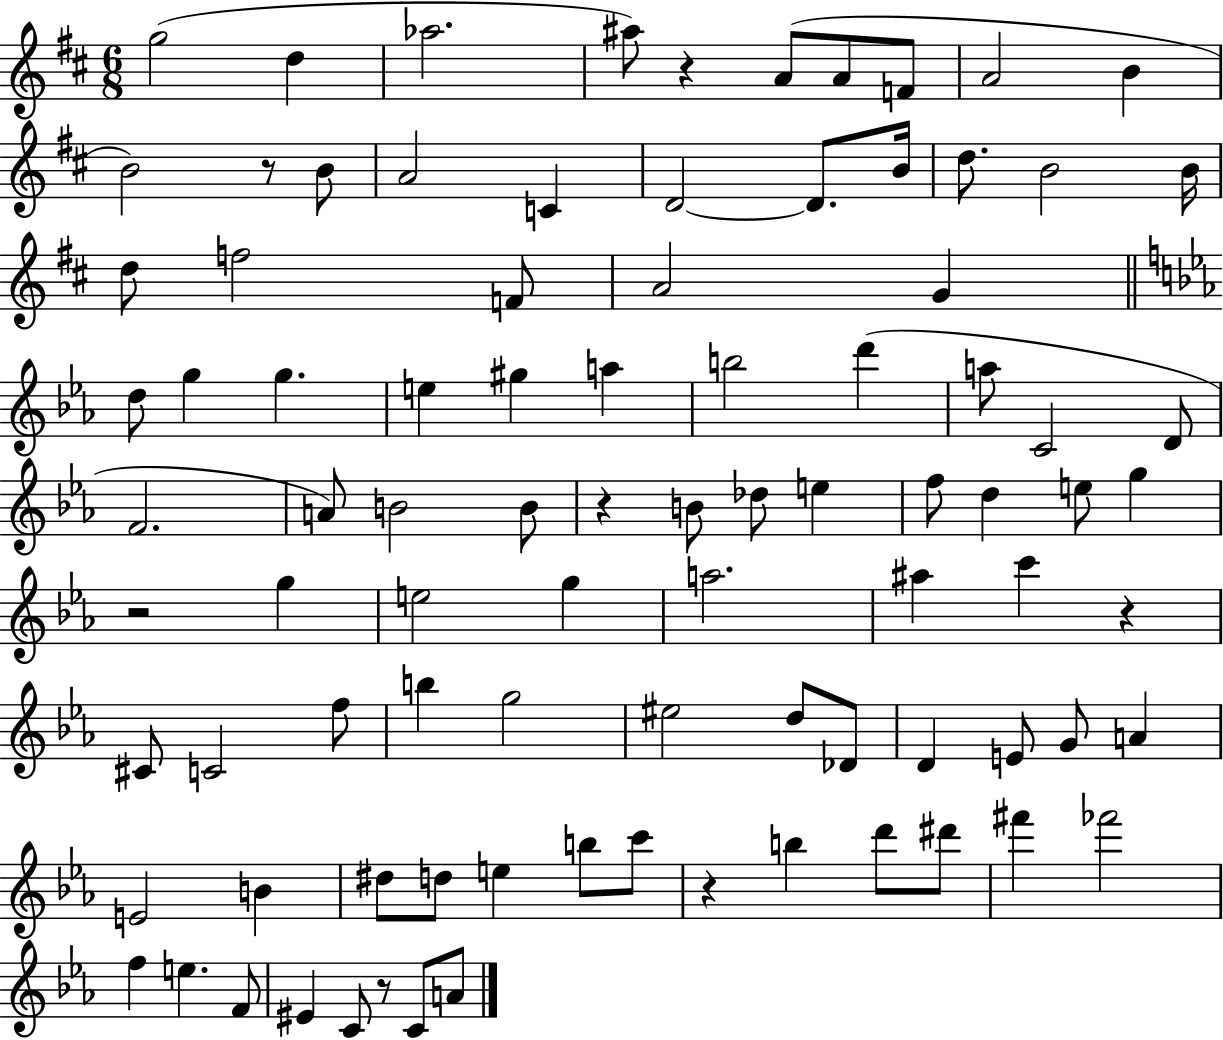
{
  \clef treble
  \numericTimeSignature
  \time 6/8
  \key d \major
  g''2( d''4 | aes''2. | ais''8) r4 a'8( a'8 f'8 | a'2 b'4 | \break b'2) r8 b'8 | a'2 c'4 | d'2~ d'8. b'16 | d''8. b'2 b'16 | \break d''8 f''2 f'8 | a'2 g'4 | \bar "||" \break \key c \minor d''8 g''4 g''4. | e''4 gis''4 a''4 | b''2 d'''4( | a''8 c'2 d'8 | \break f'2. | a'8) b'2 b'8 | r4 b'8 des''8 e''4 | f''8 d''4 e''8 g''4 | \break r2 g''4 | e''2 g''4 | a''2. | ais''4 c'''4 r4 | \break cis'8 c'2 f''8 | b''4 g''2 | eis''2 d''8 des'8 | d'4 e'8 g'8 a'4 | \break e'2 b'4 | dis''8 d''8 e''4 b''8 c'''8 | r4 b''4 d'''8 dis'''8 | fis'''4 fes'''2 | \break f''4 e''4. f'8 | eis'4 c'8 r8 c'8 a'8 | \bar "|."
}